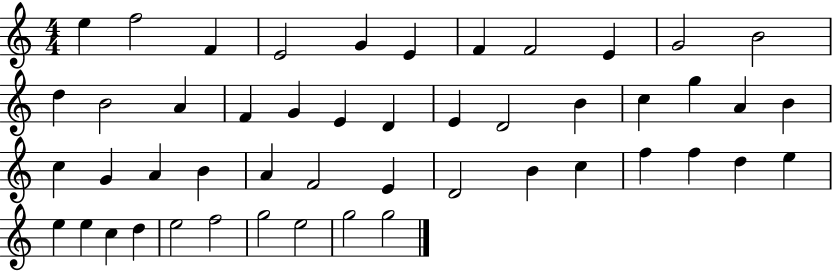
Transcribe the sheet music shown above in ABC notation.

X:1
T:
M:4/4
L:1/8
K:C
e2 f4 F2 | E4 G2 E2 | F2 F4 E2 | G4 B4 |
d2 B4 A2 | F2 G2 E2 D2 | E2 D4 B2 | c2 g2 A2 B2 |
c2 G2 A2 B2 | A2 F4 E2 | D4 B2 c2 | f2 f2 d2 e2 |
e2 e2 c2 d2 | e4 f4 | g4 e4 | g4 g4 |]